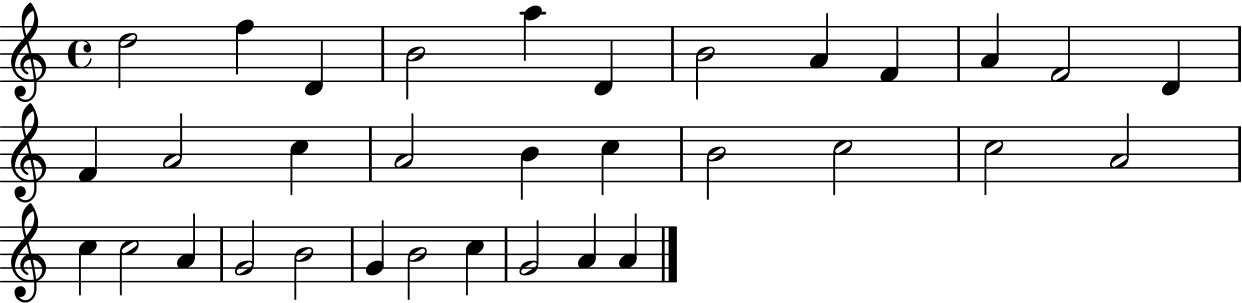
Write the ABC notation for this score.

X:1
T:
M:C
L:1/8
K:C
d4 f2 D2 | B4 a2 D2 | B4 A2 F2 | A2 F4 D2 |
F2 A4 c2 | A4 B2 c2 | B4 c4 | c4 A4 |
c2 c4 A2 | G4 B4 | G2 B4 c2 | G4 A2 A2 |]